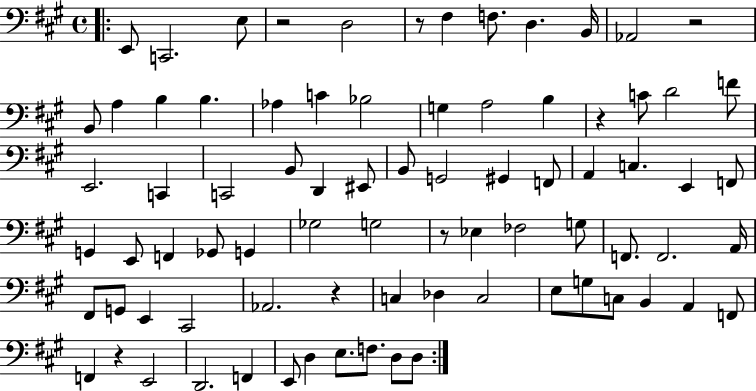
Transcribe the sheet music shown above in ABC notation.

X:1
T:
M:C
L:1/8
K:A clef=bass
|: E,, =C,,6 E, | z4 D,4 | z F,2 =F,3/2 D,3 B,,/2 | _A,,4 z4 |
B,, A,2 B,2 B,3 | _A,2 =C2 _B,4 | =G,2 A,4 B,2 | z2 =C D4 =F |
E,,6 =C,,2 | =C,,4 B,, D,,2 ^E,, | B,, =G,,4 ^G,,2 =F,, | A,,2 =C,3 E,,2 =F,, |
=G,,2 E,, =F,,2 _G,, =G,,2 | _G,4 =G,4 | z _E,2 _F,4 =G, | =F,,3/2 =F,,6 A,,/2 |
F,, =G,, E,,2 C,,4 | _A,,6 z2 | =C,2 _D,2 =C,4 | E, =G, =C, B,,2 A,,2 =F,, |
=F,,2 z2 E,,4 | D,,6 =F,,2 | E,, D,2 E,3/2 =F,3/2 D, D, :|